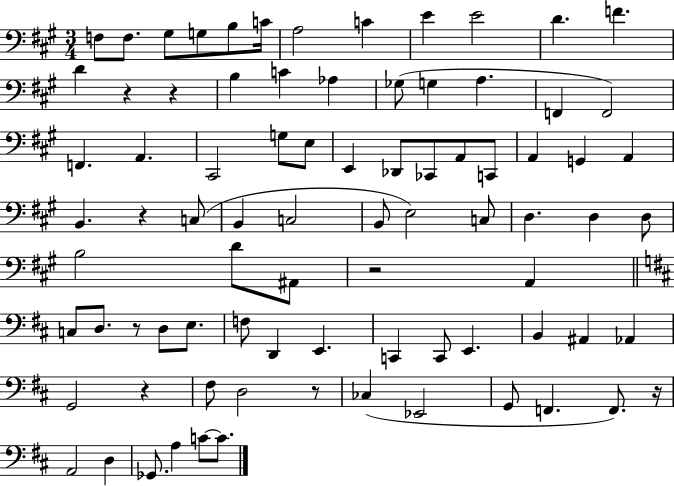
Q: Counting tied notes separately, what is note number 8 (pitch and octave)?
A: C4